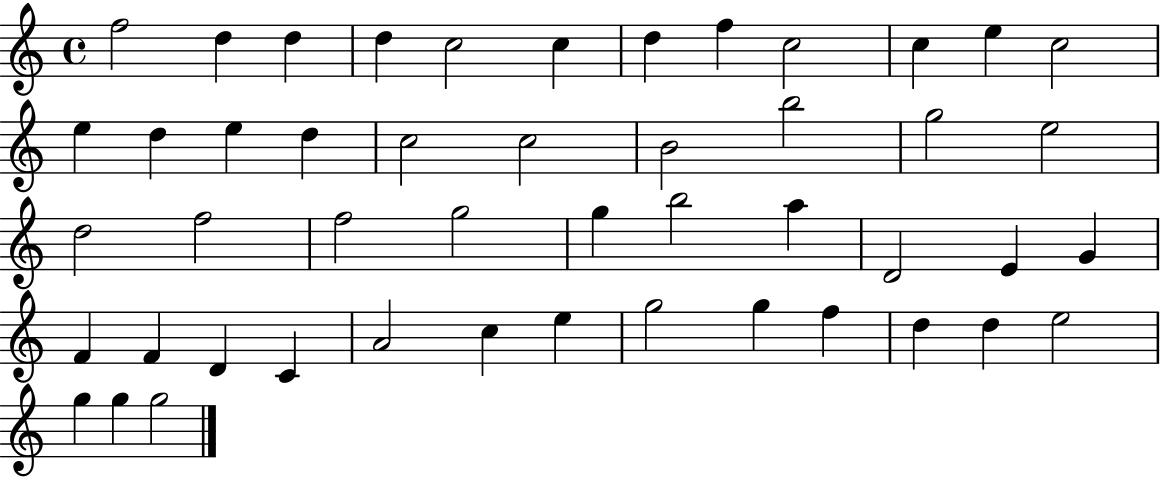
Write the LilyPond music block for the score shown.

{
  \clef treble
  \time 4/4
  \defaultTimeSignature
  \key c \major
  f''2 d''4 d''4 | d''4 c''2 c''4 | d''4 f''4 c''2 | c''4 e''4 c''2 | \break e''4 d''4 e''4 d''4 | c''2 c''2 | b'2 b''2 | g''2 e''2 | \break d''2 f''2 | f''2 g''2 | g''4 b''2 a''4 | d'2 e'4 g'4 | \break f'4 f'4 d'4 c'4 | a'2 c''4 e''4 | g''2 g''4 f''4 | d''4 d''4 e''2 | \break g''4 g''4 g''2 | \bar "|."
}